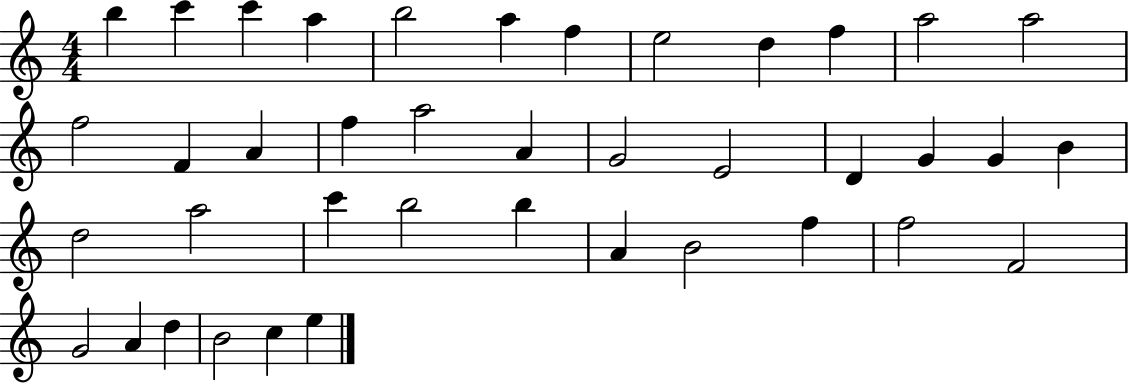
B5/q C6/q C6/q A5/q B5/h A5/q F5/q E5/h D5/q F5/q A5/h A5/h F5/h F4/q A4/q F5/q A5/h A4/q G4/h E4/h D4/q G4/q G4/q B4/q D5/h A5/h C6/q B5/h B5/q A4/q B4/h F5/q F5/h F4/h G4/h A4/q D5/q B4/h C5/q E5/q